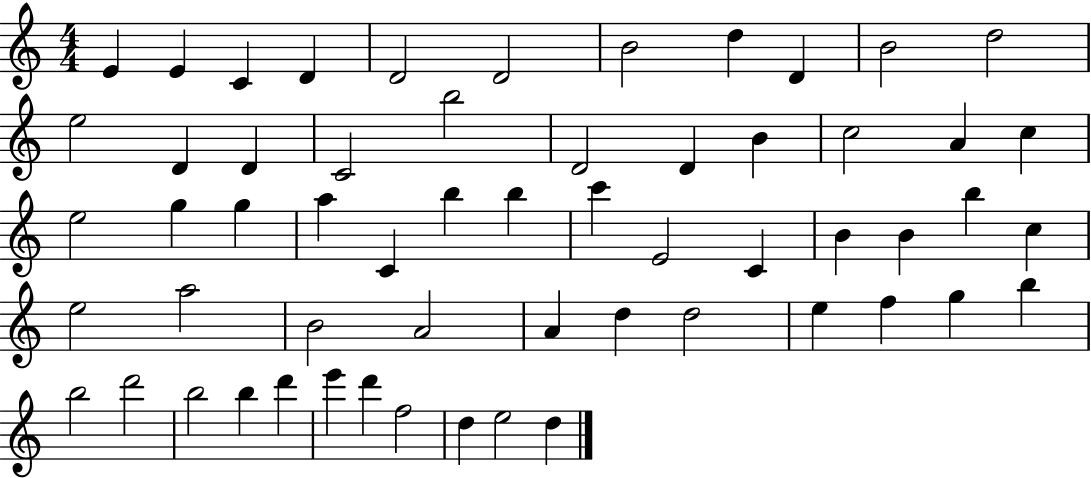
X:1
T:
M:4/4
L:1/8
K:C
E2 E2 C2 D2 | D4 D4 | B4 d2 D2 | B4 d4 |
e4 D2 D2 | C4 b4 | D4 D2 B2 | c4 A2 c2 |
e4 g2 g2 | a2 C2 b2 b2 | c'2 E4 C2 | B2 B2 b2 c2 |
e4 a4 | B4 A4 | A2 d2 d4 | e2 f2 g2 b2 |
b4 d'4 | b4 b2 d'2 | e'2 d'2 f4 | d2 e4 d2 |]